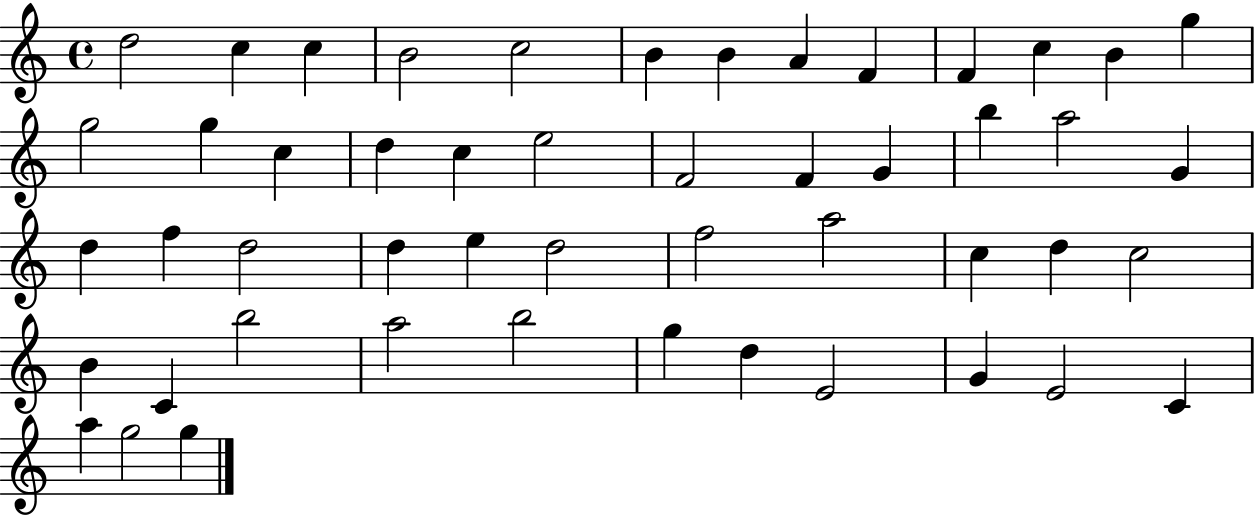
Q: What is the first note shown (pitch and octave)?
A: D5